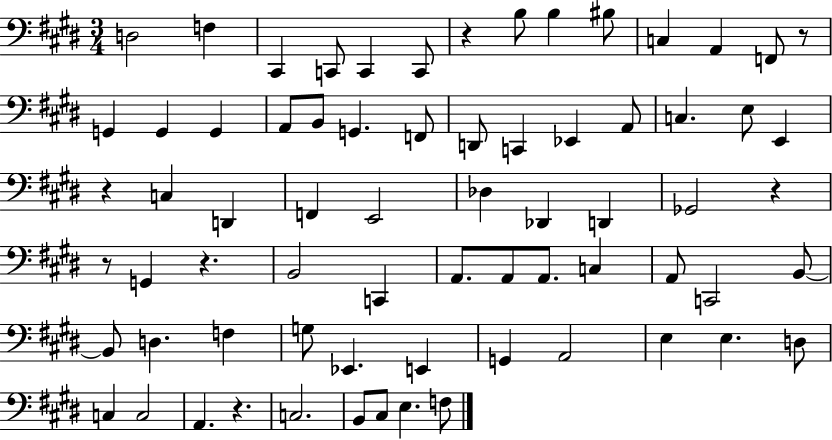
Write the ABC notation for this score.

X:1
T:
M:3/4
L:1/8
K:E clef=bass
=D,4 =F,2 | C,,2 =C,, =C,,2 =C,, | z2 B, B,2 ^B, | =C,2 A,,2 =F,, z |
=G,,2 =G,,2 =G,,2 | A,, B,, =G,,3 =F,, | =D,, =C,,2 _E,,2 A,, | =C,3 E, E,,2 |
z2 =C,2 =D,,2 | =F,,2 E,,4 | _D,2 _D,,2 =D,,2 | _G,,4 z2 |
z =G,,2 z3 | B,,4 =C,,2 | A,,3/2 A,, A,,3/2 =C,2 | A,, =C,,4 B,,- |
B,, =D,3 =F,2 | =G, _E,,3 =E,,2 | =G,,2 A,,4 | E,2 E,3 =D, |
=C,2 =C,4 | A,,3 z3 | =C,6 | B,, C, E,3 =F, |]